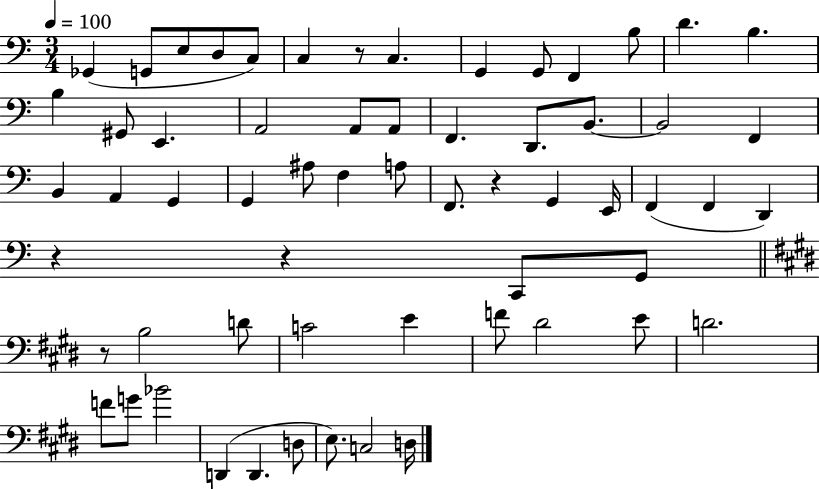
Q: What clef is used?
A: bass